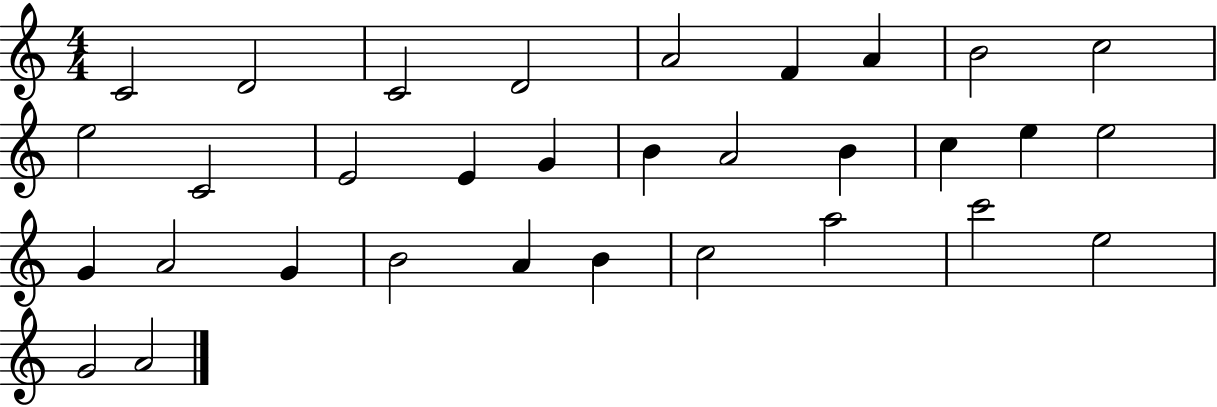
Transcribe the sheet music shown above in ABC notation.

X:1
T:
M:4/4
L:1/8
K:C
C4 D4 | C4 D4 | A4 F2 A2 | B4 c4 |
e4 C4 | E4 E2 G2 | B2 A4 B2 | c2 e2 e4 |
G2 A4 G2 | B4 A2 B2 | c4 a4 | c'4 e4 |
G4 A4 |]